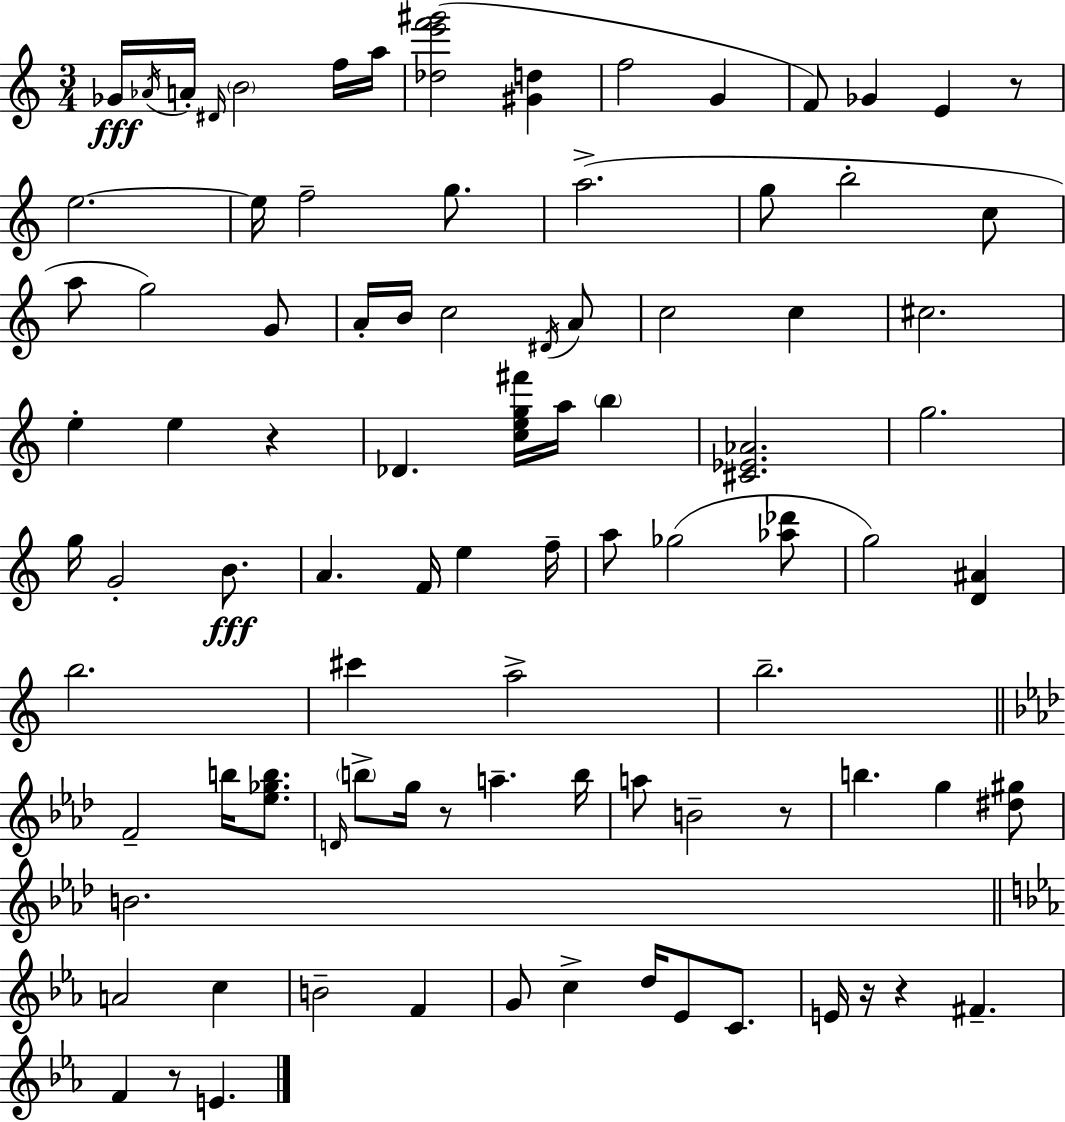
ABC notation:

X:1
T:
M:3/4
L:1/8
K:Am
!fff!_G/2 {/_A/2} .=A/2 {^D/2} B4 f/2 =a/2 | ([_de'f'^g']4 [^G=d]2 | f4 G2 | F) _G2 E2 z |
e6- | e/2 !tenuto!f4 g3/2 | (!accent!a6 | g .b4 c |
a g4) G | .A/2 B/2 c4 {/^D/2} A | c4 c2 | ^c6 |
.e2 e2 z2 | _D3 [ceg^f']/2 a/2 b2 | [^C_E_A]6 | g6 |
g/2 .G4 !fff!B3/2 | A3 F/2 e2 !tenuto!f/2 | a (_g4 [_a_d'] | g4) [D^A]2 |
b6 | ^c'2 !accent!a4 | !tenuto!b6 ||
K:Fm
!tenuto!F4 =b/2 [e_g=b]3/2 | {=D/2} !accent!=b g/2 z !tenuto!=a3 =b/2 | =a !tenuto!=B4 z | =b3 g2 [^d^g] |
=B6 ||
K:Eb
=A4 c2 | !tenuto!=B4 F2 | G !accent!c2 d/2 E C3/2 | =E/2 z/2 z2 !tenuto!^F3 |
F2 z =E3 |]